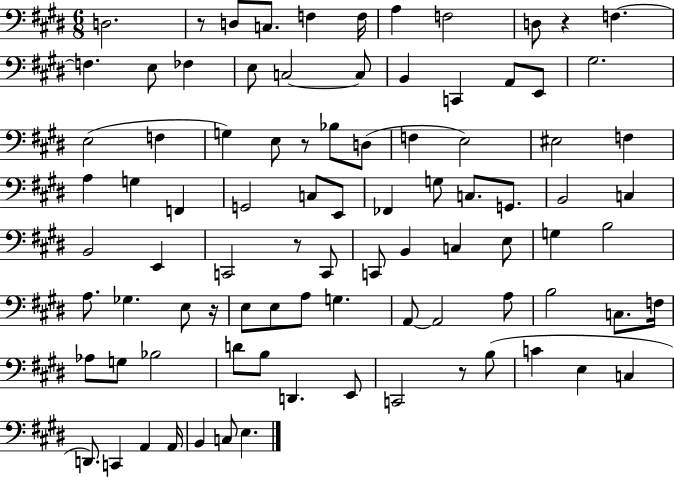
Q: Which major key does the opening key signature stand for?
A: E major